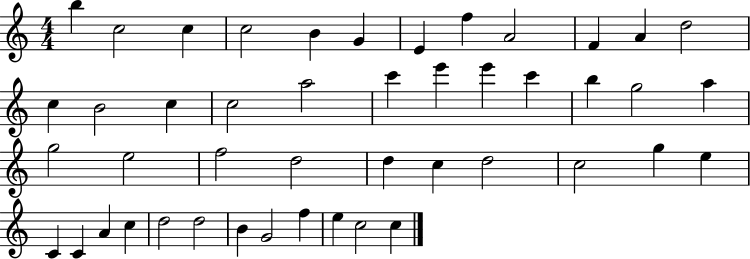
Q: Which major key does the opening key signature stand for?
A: C major